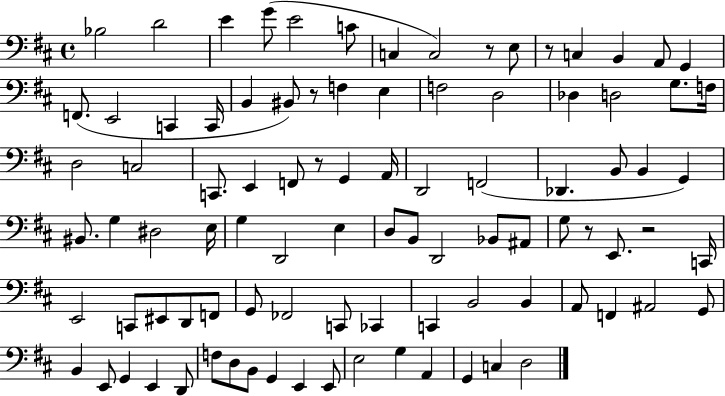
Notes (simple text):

Bb3/h D4/h E4/q G4/e E4/h C4/e C3/q C3/h R/e E3/e R/e C3/q B2/q A2/e G2/q F2/e. E2/h C2/q C2/s B2/q B#2/e R/e F3/q E3/q F3/h D3/h Db3/q D3/h G3/e. F3/s D3/h C3/h C2/e. E2/q F2/e R/e G2/q A2/s D2/h F2/h Db2/q. B2/e B2/q G2/q B#2/e. G3/q D#3/h E3/s G3/q D2/h E3/q D3/e B2/e D2/h Bb2/e A#2/e G3/e R/e E2/e. R/h C2/s E2/h C2/e E#2/e D2/e F2/e G2/e Fb2/h C2/e Cb2/q C2/q B2/h B2/q A2/e F2/q A#2/h G2/e B2/q E2/e G2/q E2/q D2/e F3/e D3/e B2/e G2/q E2/q E2/e E3/h G3/q A2/q G2/q C3/q D3/h